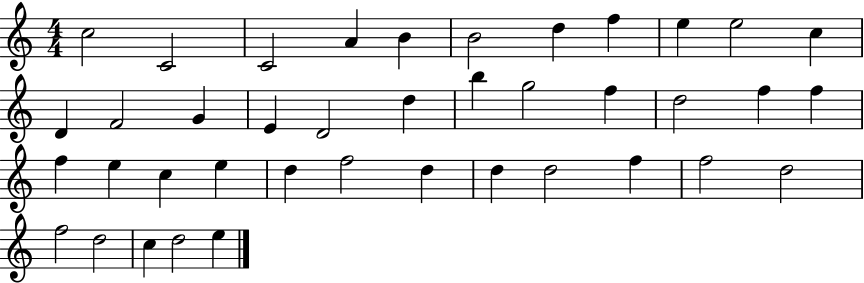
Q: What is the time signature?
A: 4/4